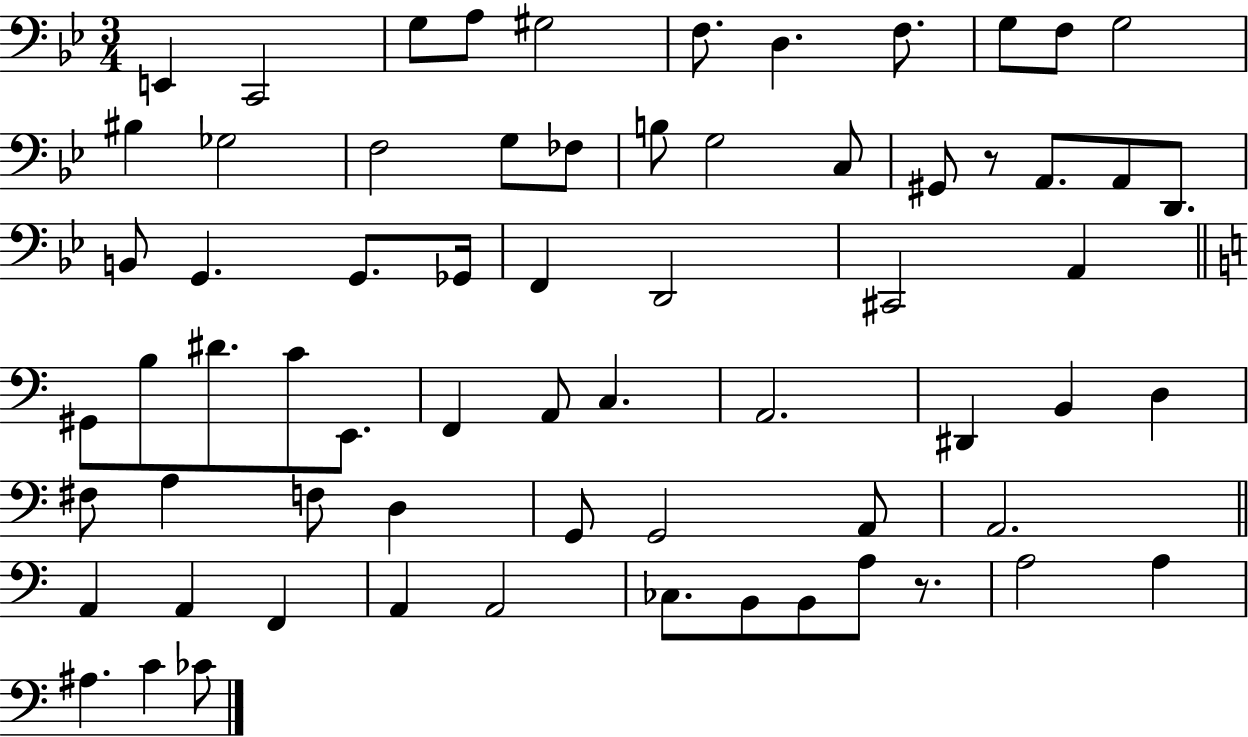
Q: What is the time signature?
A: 3/4